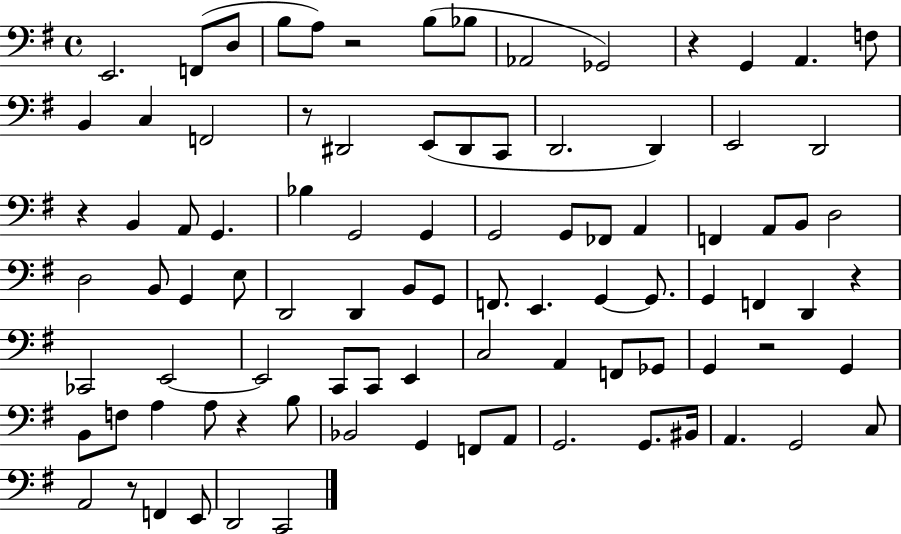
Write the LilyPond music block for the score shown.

{
  \clef bass
  \time 4/4
  \defaultTimeSignature
  \key g \major
  e,2. f,8( d8 | b8 a8) r2 b8( bes8 | aes,2 ges,2) | r4 g,4 a,4. f8 | \break b,4 c4 f,2 | r8 dis,2 e,8( dis,8 c,8 | d,2. d,4) | e,2 d,2 | \break r4 b,4 a,8 g,4. | bes4 g,2 g,4 | g,2 g,8 fes,8 a,4 | f,4 a,8 b,8 d2 | \break d2 b,8 g,4 e8 | d,2 d,4 b,8 g,8 | f,8. e,4. g,4~ g,8. | g,4 f,4 d,4 r4 | \break ces,2 e,2~ | e,2 c,8 c,8 e,4 | c2 a,4 f,8 ges,8 | g,4 r2 g,4 | \break b,8 f8 a4 a8 r4 b8 | bes,2 g,4 f,8 a,8 | g,2. g,8. bis,16 | a,4. g,2 c8 | \break a,2 r8 f,4 e,8 | d,2 c,2 | \bar "|."
}